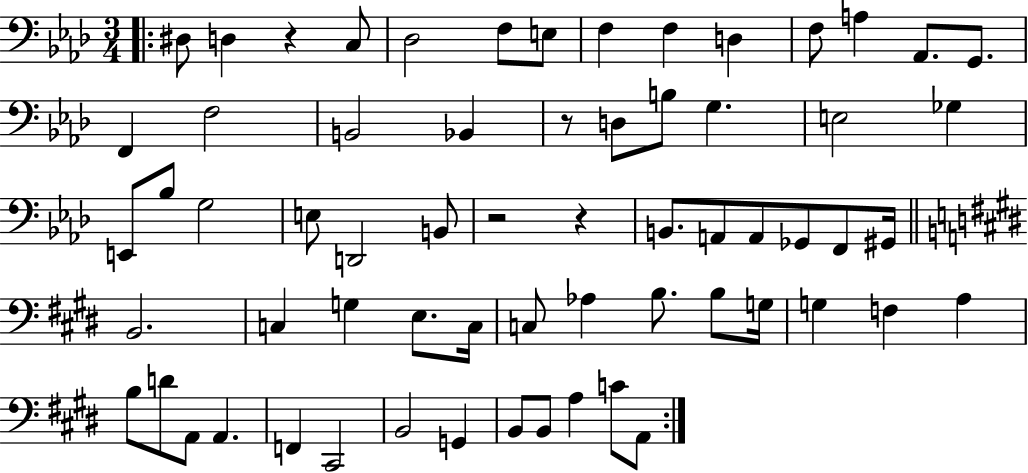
X:1
T:
M:3/4
L:1/8
K:Ab clef=bass
|: ^D, =D,2 z2 C, | D,4 F, =E, | F,2 F,2 =D,2 | F, =A,2 _A,,3/2 G,,3/2 |
F,,2 F,4 | =B,,4 _B,,2 | z =D, =B, G,3 | =E,4 _G,2 |
=E,, B, G,4 | =E, =D,,4 =B,, | z4 z2 | =B,,3/2 =A,, =A,, _G,, F,, ^G,,/2 ||
K:E clef=bass
B,,6 | =C,2 =G,2 E,3/2 =C,/2 | =C, _A,2 B,3/2 B, =G,/2 | =G,2 =F,2 A,2 |
B, =D A,, A,,3 | =F,,2 C,,4 | B,,4 =G,,2 | B,, B,, A,2 =C A,, :|